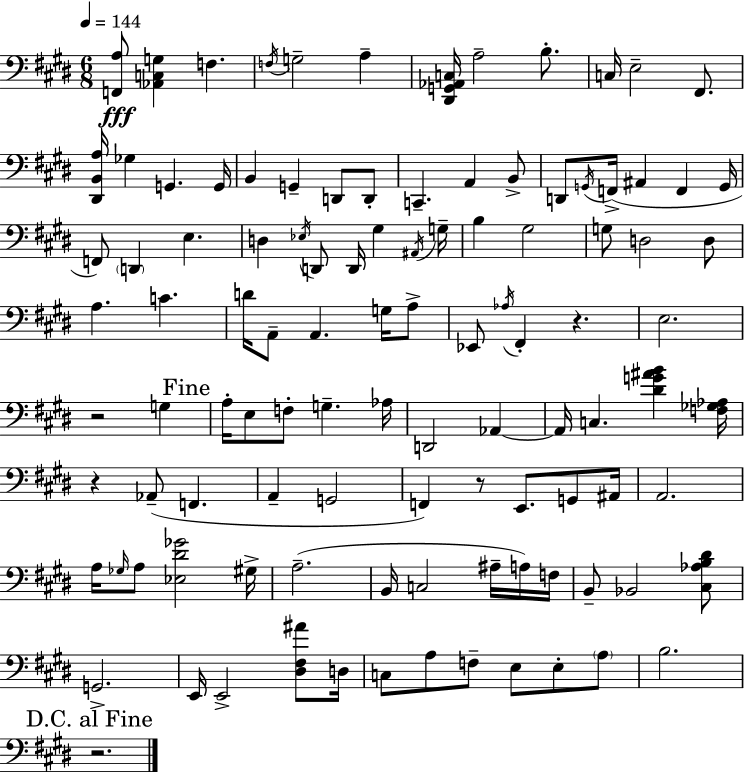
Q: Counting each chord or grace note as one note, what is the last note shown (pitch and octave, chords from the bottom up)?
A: B3